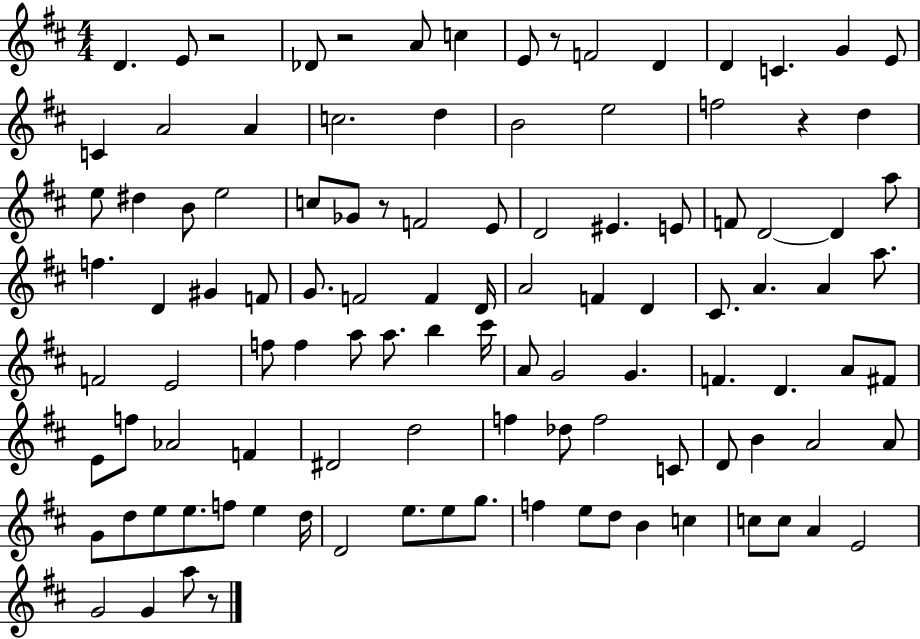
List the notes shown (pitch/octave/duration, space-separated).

D4/q. E4/e R/h Db4/e R/h A4/e C5/q E4/e R/e F4/h D4/q D4/q C4/q. G4/q E4/e C4/q A4/h A4/q C5/h. D5/q B4/h E5/h F5/h R/q D5/q E5/e D#5/q B4/e E5/h C5/e Gb4/e R/e F4/h E4/e D4/h E#4/q. E4/e F4/e D4/h D4/q A5/e F5/q. D4/q G#4/q F4/e G4/e. F4/h F4/q D4/s A4/h F4/q D4/q C#4/e. A4/q. A4/q A5/e. F4/h E4/h F5/e F5/q A5/e A5/e. B5/q C#6/s A4/e G4/h G4/q. F4/q. D4/q. A4/e F#4/e E4/e F5/e Ab4/h F4/q D#4/h D5/h F5/q Db5/e F5/h C4/e D4/e B4/q A4/h A4/e G4/e D5/e E5/e E5/e. F5/e E5/q D5/s D4/h E5/e. E5/e G5/e. F5/q E5/e D5/e B4/q C5/q C5/e C5/e A4/q E4/h G4/h G4/q A5/e R/e